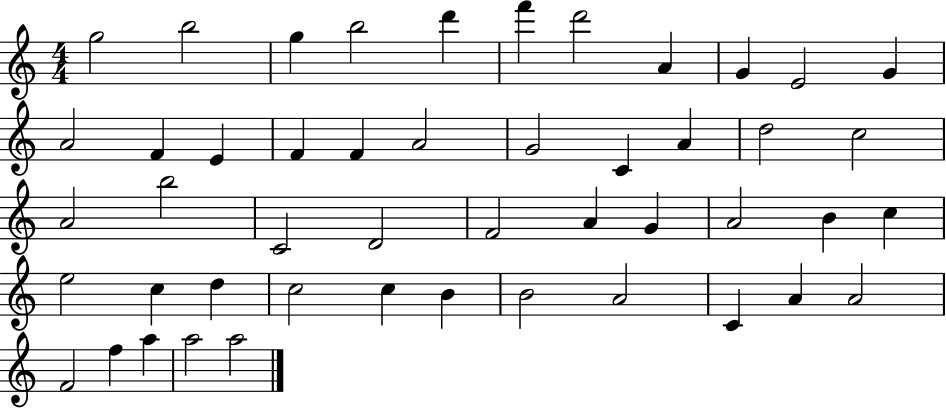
X:1
T:
M:4/4
L:1/8
K:C
g4 b4 | g2 b4 d'2 | f'2 d'4 A2 | G2 E4 G2 |
A4 F2 E2 | F2 F2 A4 | G4 C2 A2 | d4 c4 |
A4 b4 | C4 D4 | F4 A2 G2 | A4 B2 c2 |
e4 c2 d2 | c4 c2 B2 | B4 A4 | C2 A2 A4 |
F4 f2 a2 | a4 a4 |]